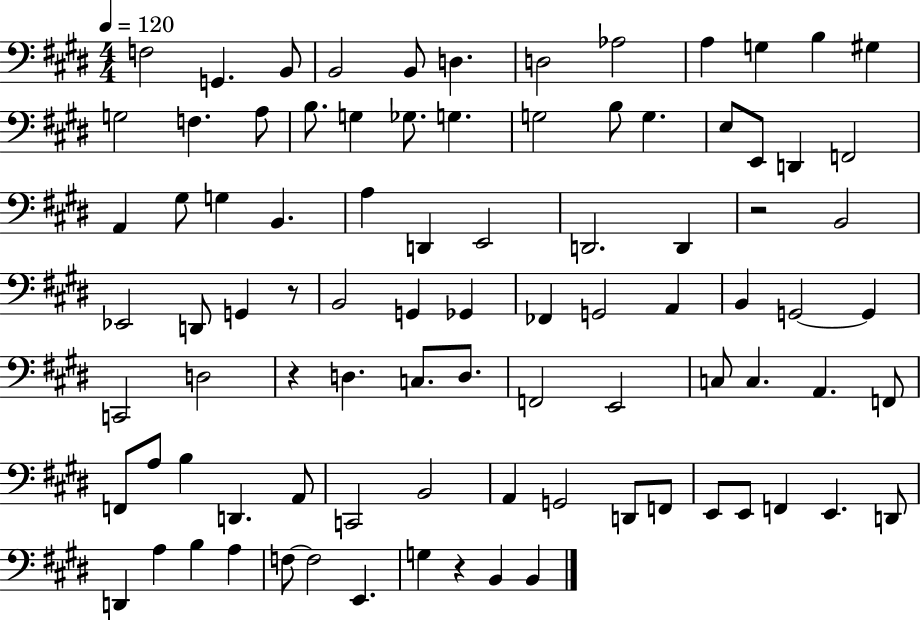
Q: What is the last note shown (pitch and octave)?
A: B2